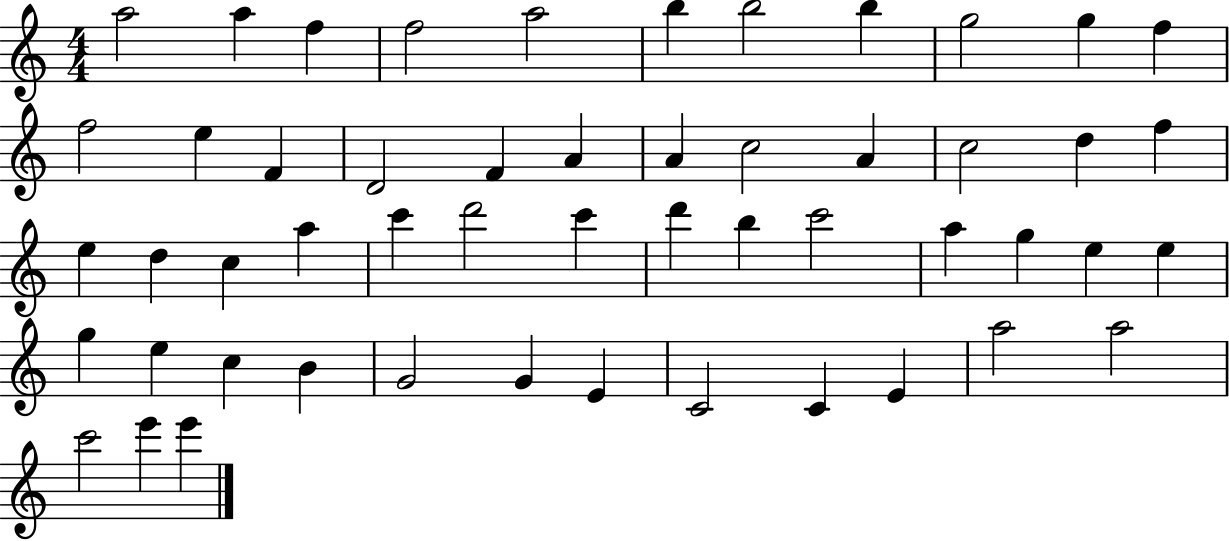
{
  \clef treble
  \numericTimeSignature
  \time 4/4
  \key c \major
  a''2 a''4 f''4 | f''2 a''2 | b''4 b''2 b''4 | g''2 g''4 f''4 | \break f''2 e''4 f'4 | d'2 f'4 a'4 | a'4 c''2 a'4 | c''2 d''4 f''4 | \break e''4 d''4 c''4 a''4 | c'''4 d'''2 c'''4 | d'''4 b''4 c'''2 | a''4 g''4 e''4 e''4 | \break g''4 e''4 c''4 b'4 | g'2 g'4 e'4 | c'2 c'4 e'4 | a''2 a''2 | \break c'''2 e'''4 e'''4 | \bar "|."
}